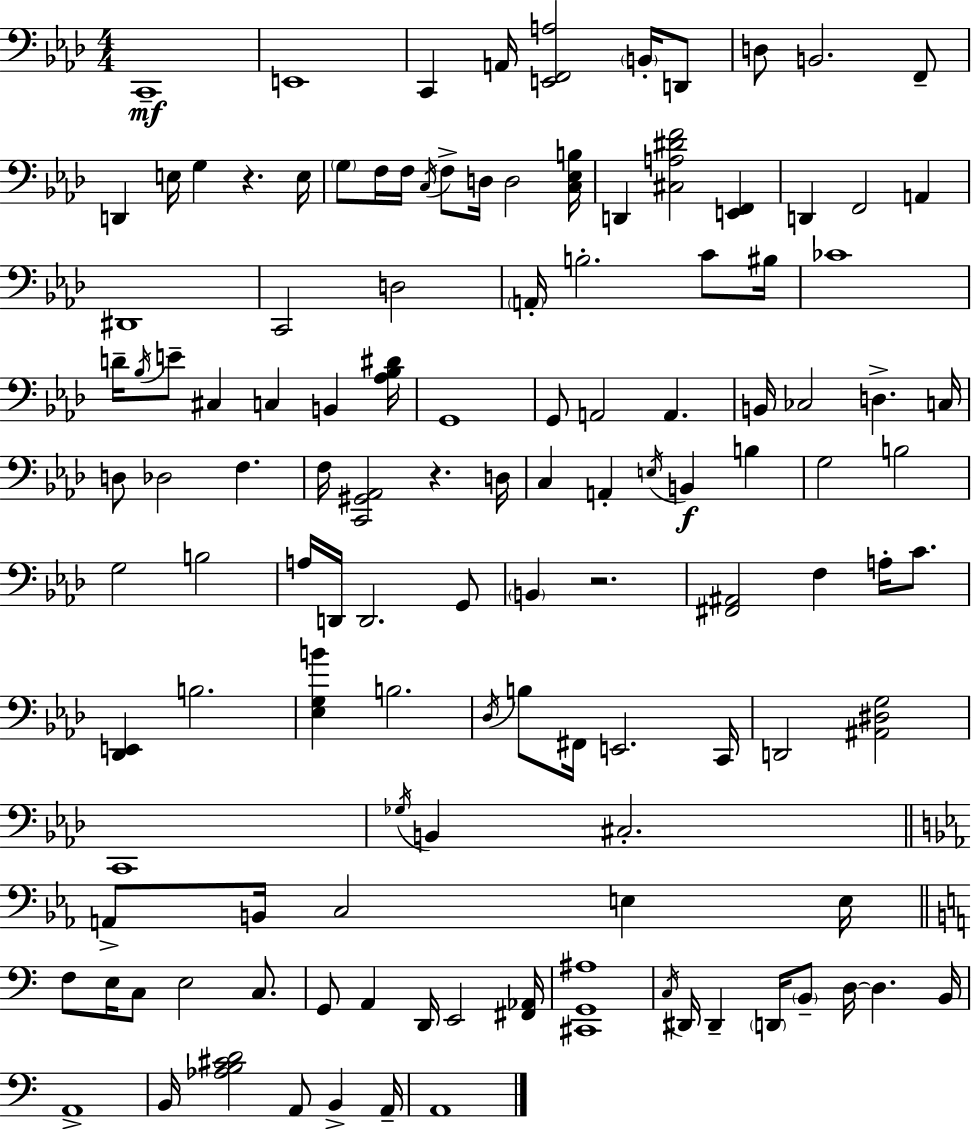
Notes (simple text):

C2/w E2/w C2/q A2/s [E2,F2,A3]/h B2/s D2/e D3/e B2/h. F2/e D2/q E3/s G3/q R/q. E3/s G3/e F3/s F3/s {C3/s} F3/e D3/s D3/h [C3,Eb3,B3]/s D2/q [C#3,A3,D#4,F4]/h [E2,F2]/q D2/q F2/h A2/q D#2/w C2/h D3/h A2/s B3/h. C4/e B#3/s Cb4/w D4/s {Bb3/s} E4/e C#3/q C3/q B2/q [Ab3,Bb3,D#4]/s G2/w G2/e A2/h A2/q. B2/s Cb3/h D3/q. C3/s D3/e Db3/h F3/q. F3/s [C2,G#2,Ab2]/h R/q. D3/s C3/q A2/q {E3/s} B2/q B3/q G3/h B3/h G3/h B3/h A3/s D2/s D2/h. G2/e B2/q R/h. [F#2,A#2]/h F3/q A3/s C4/e. [Db2,E2]/q B3/h. [Eb3,G3,B4]/q B3/h. {Db3/s} B3/e F#2/s E2/h. C2/s D2/h [A#2,D#3,G3]/h C2/w {Gb3/s} B2/q C#3/h. A2/e B2/s C3/h E3/q E3/s F3/e E3/s C3/e E3/h C3/e. G2/e A2/q D2/s E2/h [F#2,Ab2]/s [C#2,G2,A#3]/w {C3/s} D#2/s D#2/q D2/s B2/e D3/s D3/q. B2/s A2/w B2/s [Ab3,B3,C#4,D4]/h A2/e B2/q A2/s A2/w